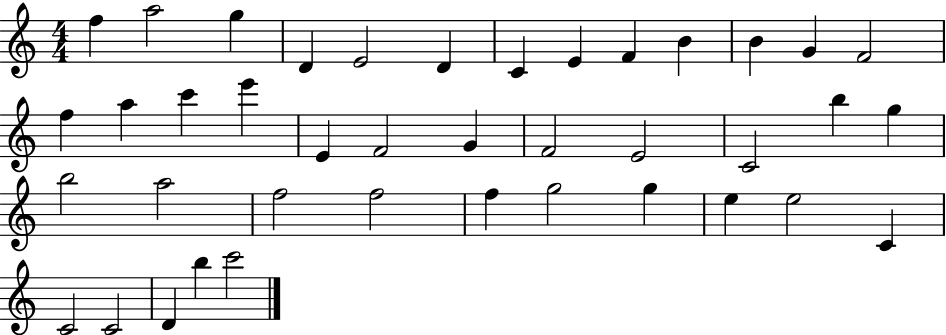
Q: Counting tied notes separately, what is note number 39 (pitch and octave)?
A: B5